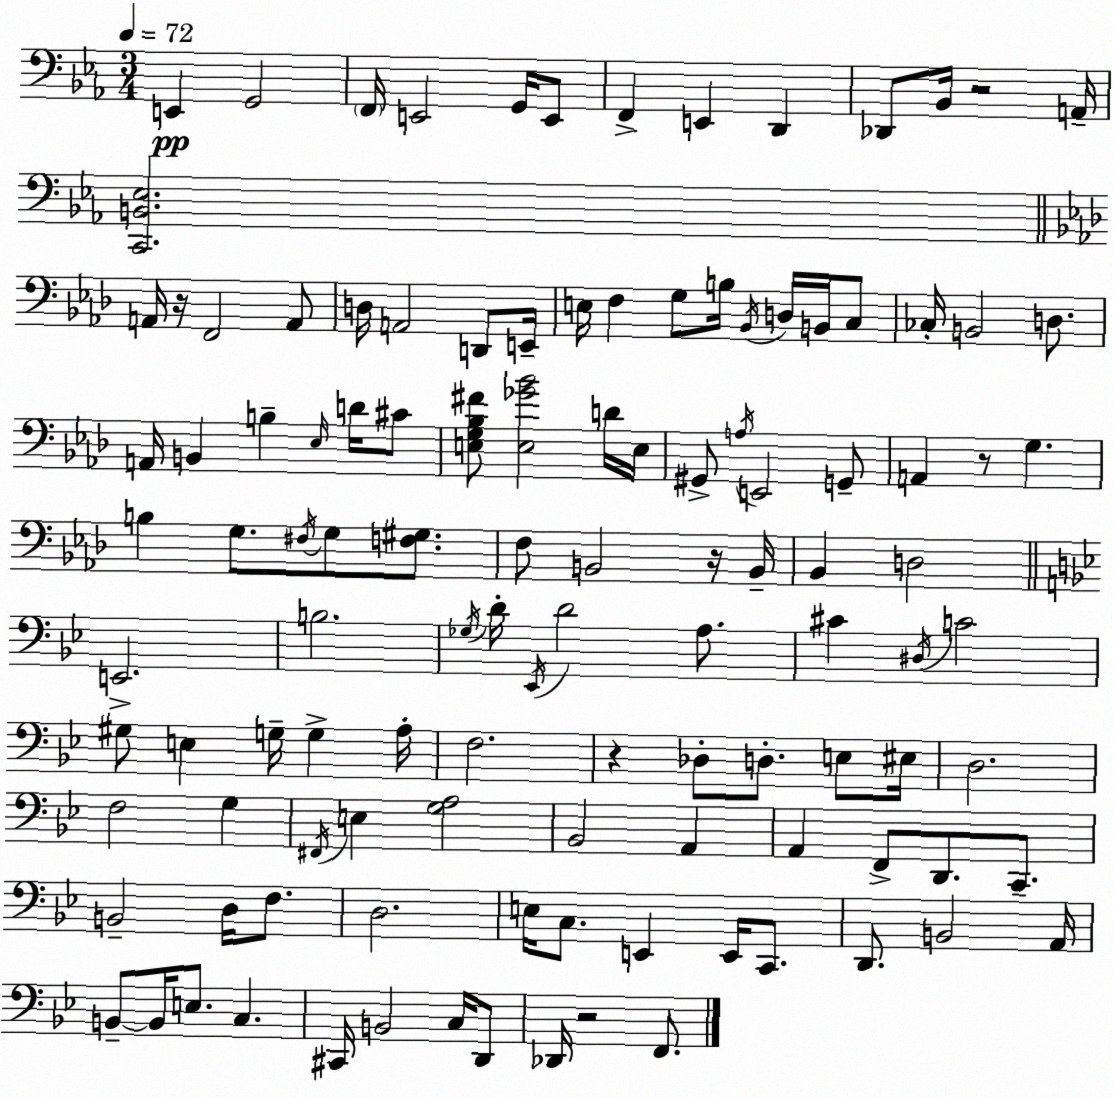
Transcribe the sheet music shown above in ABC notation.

X:1
T:
M:3/4
L:1/8
Q:1/4=72
K:Eb clef=bass
!pp!=E,,2 G,,4 | F,,/2 =E,,4 G,,/2 =E,, | !accent!F,,2 =E,,2 D,,2 | _D,, B,,/2 z4 !tenuto!=A,,/2 |
[C,,=B,,E,]6 ||
K:Ab clef=bass
=A,,/2 z/2 F,,4 =A,, | =D,/2 =A,,4 =D,, !tenuto!=E,,/2 | =E,/2 F,2 G, =B,/2 {/_B,,/2} =D,/2 =B,,/2 C, | ._C,/2 =B,,4 =D,3/2 |
=A,,/2 =B,,2 !tenuto!=B,2 {E,/2} =D/2 ^C | [=E,G,B,^F] [=E,_GB]4 =D/2 =E,/2 | !accent!^G,, {/=A,/2} =E,,4 !tenuto!=G,, | =A,,2 z G,3 |
=B,2 G,3/2 {/^F,/2} G, [=F,^G,]3/2 | F, =B,,4 z/2 !tenuto!=B,,/2 | B,,2 =D,4 ||
K:Bb clef=bass
!accent!=E,,6 | =B,6 | {/_G,/2} .D/2 {/E,,/2} D4 A,3/2 | ^C2 {/^D,/2} =C4 |
^G, =E,2 !tenuto!=G,/2 !accent!=G,2 .A,/2 | F,6 | z2 ._D, .=D,3/2 =E, ^E,/2 | D,6 |
F,4 G,2 | {/^F,,/2} =E,2 [G,A,]4 | B,,4 A,,2 | A,,2 !accent!F,, D,,3/2 !tenuto!C,,3/2 |
!tenuto!=B,,4 D,/2 F,3/2 | D,6 | =E,/2 C,3/2 =E,,2 =E,,/2 C,,3/2 | D,,3/2 =B,,4 A,,/2 |
!tenuto!=B,,- =B,,/2 =E,3/2 C,3 | ^C,,/2 =B,,4 =C,/2 D,, | _D,,/2 z4 F,,3/2 |]